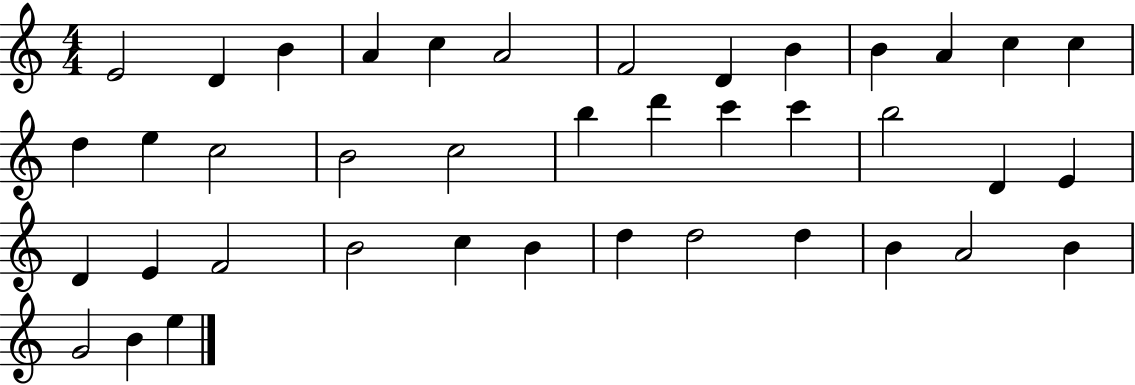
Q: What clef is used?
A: treble